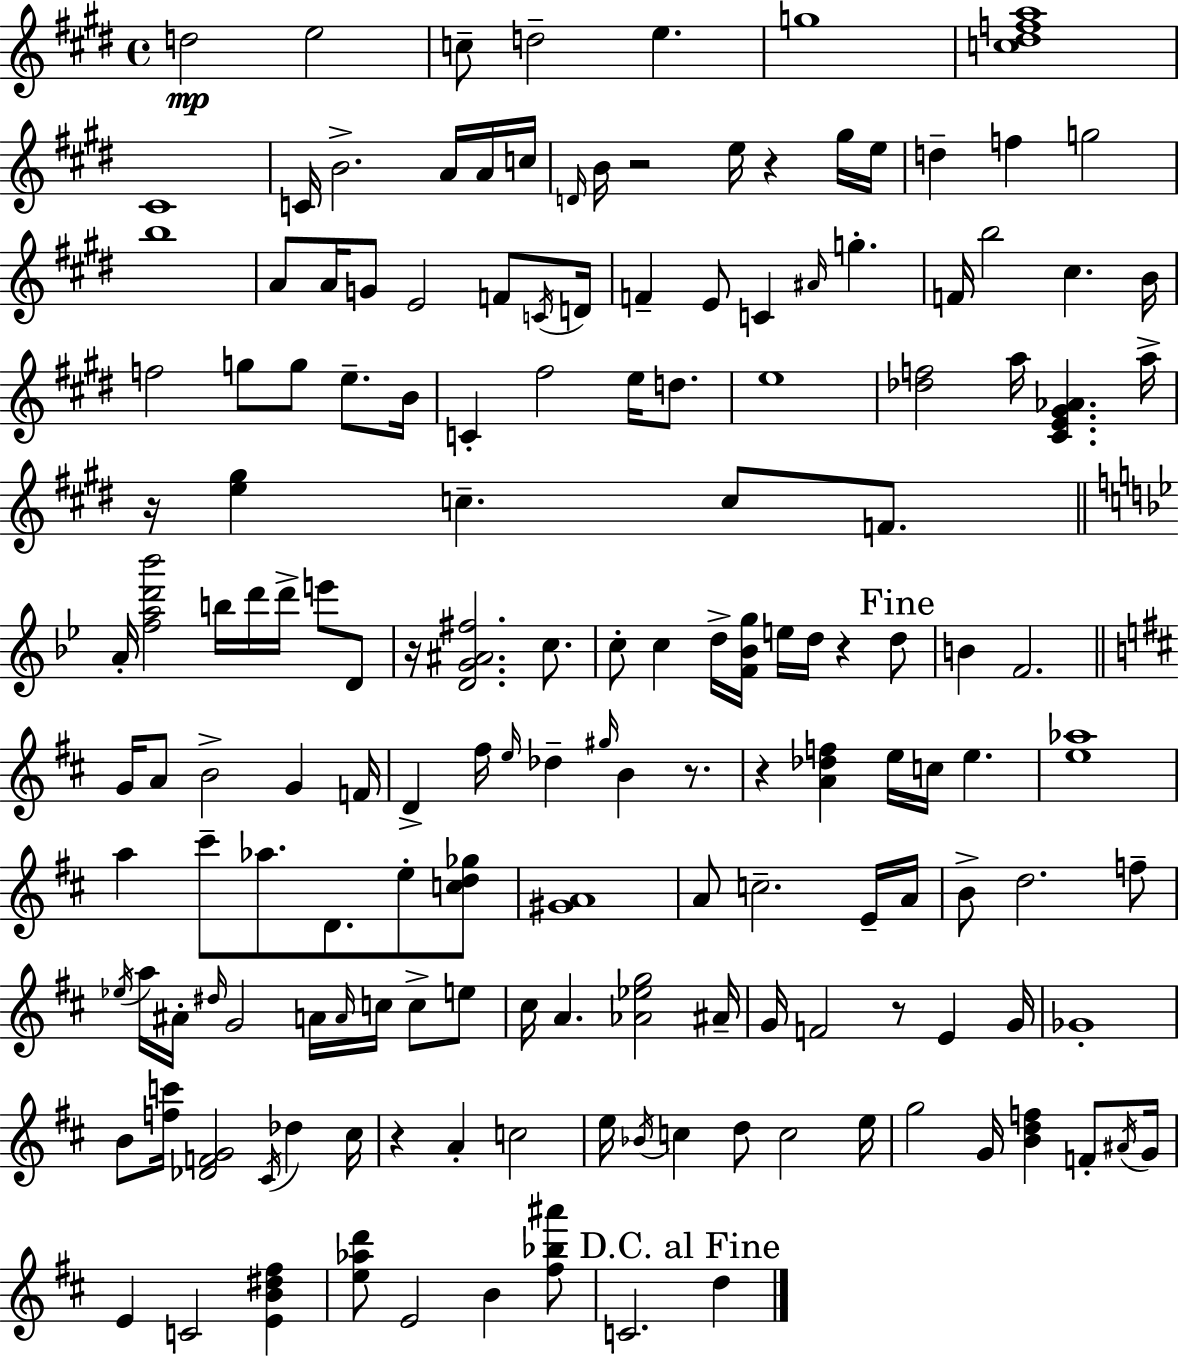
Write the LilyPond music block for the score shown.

{
  \clef treble
  \time 4/4
  \defaultTimeSignature
  \key e \major
  d''2\mp e''2 | c''8-- d''2-- e''4. | g''1 | <c'' dis'' f'' a''>1 | \break cis'1 | c'16 b'2.-> a'16 a'16 c''16 | \grace { d'16 } b'16 r2 e''16 r4 gis''16 e''16 | d''4-- f''4 g''2 | \break b''1 | a'8 a'16 g'8 e'2 f'8 \acciaccatura { c'16 } d'16 | f'4-- e'8 c'4 \grace { ais'16 } g''4.-. | f'16 b''2 cis''4. b'16 | \break f''2 g''8 g''8 e''8.-- b'16 | c'4-. fis''2 e''16 d''8. | e''1 | <des'' f''>2 a''16 <cis' e' gis' aes'>4. a''16-> | \break r16 <e'' gis''>4 c''4.-- c''8 f'8. | \bar "||" \break \key g \minor a'16-. <f'' a'' d''' bes'''>2 b''16 d'''16 d'''16-> e'''8 d'8 | r16 <d' g' ais' fis''>2. c''8. | c''8-. c''4 d''16-> <f' bes' g''>16 e''16 d''16 r4 d''8 | \once \override Score.RehearsalMark.break-visibility = #begin-of-line-invisible \once \override Score.RehearsalMark.self-alignment-X = #RIGHT \mark "Fine" b'4 f'2. | \break \bar "||" \break \key b \minor g'16 a'8 b'2-> g'4 f'16 | d'4-> fis''16 \grace { e''16 } des''4-- \grace { gis''16 } b'4 r8. | r4 <a' des'' f''>4 e''16 c''16 e''4. | <e'' aes''>1 | \break a''4 cis'''8-- aes''8. d'8. e''8-. <c'' d'' ges''>8 | <gis' a'>1 | a'8 c''2.-- e'16-- a'16 | b'8-> d''2. f''8-- | \break \acciaccatura { ees''16 } a''16 ais'16-. \grace { dis''16 } g'2 a'16 \grace { a'16 } c''16 c''8-> e''8 | cis''16 a'4. <aes' ees'' g''>2 ais'16-- | g'16 f'2 r8 e'4 g'16 | ges'1-. | \break b'8 <f'' c'''>16 <des' f' g'>2 \acciaccatura { cis'16 } des''4 cis''16 | r4 a'4-. c''2 | e''16 \acciaccatura { bes'16 } c''4 d''8 c''2 e''16 | g''2 g'16 <b' d'' f''>4 f'8-. \acciaccatura { ais'16 } g'16 | \break e'4 c'2 <e' b' dis'' fis''>4 | <e'' aes'' d'''>8 e'2 b'4 <fis'' bes'' ais'''>8 | c'2. d''4 | \once \override Score.RehearsalMark.break-visibility = #begin-of-line-invisible \once \override Score.RehearsalMark.self-alignment-X = #RIGHT \mark "D.C. al Fine" \bar "|."
}